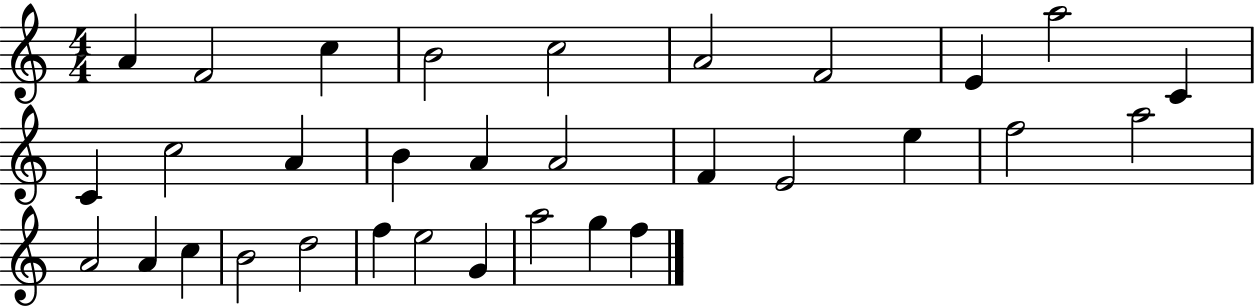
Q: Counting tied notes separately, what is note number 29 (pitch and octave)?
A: G4